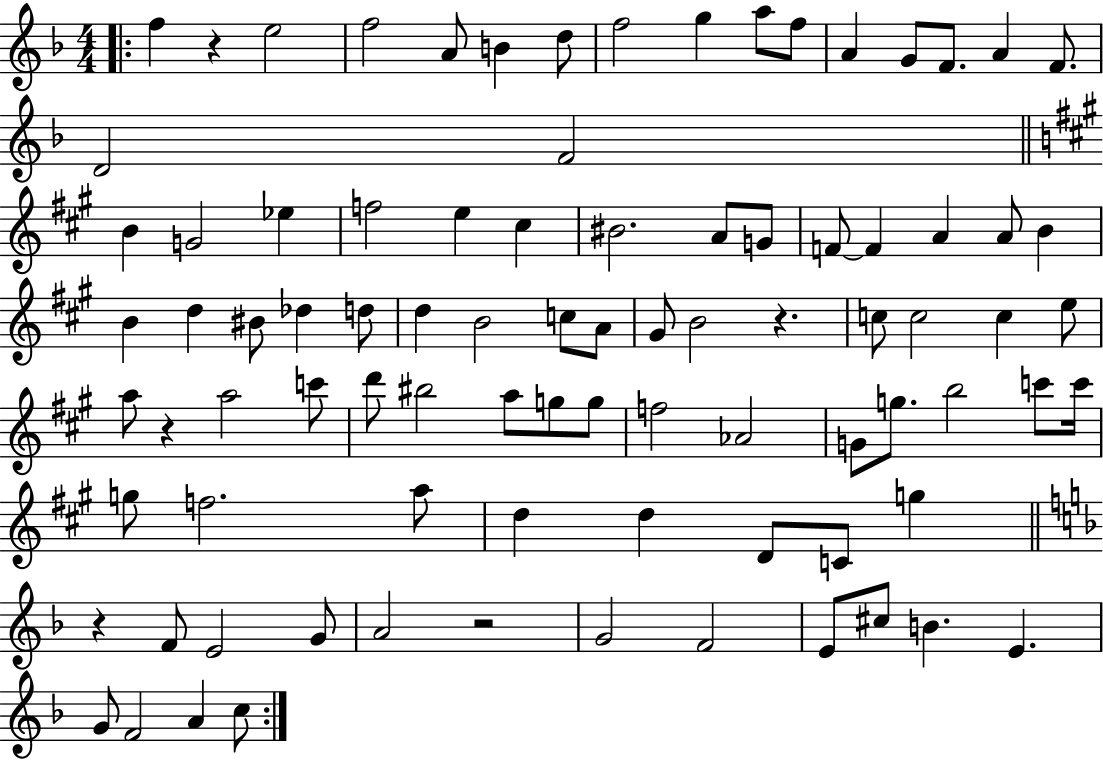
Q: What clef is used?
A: treble